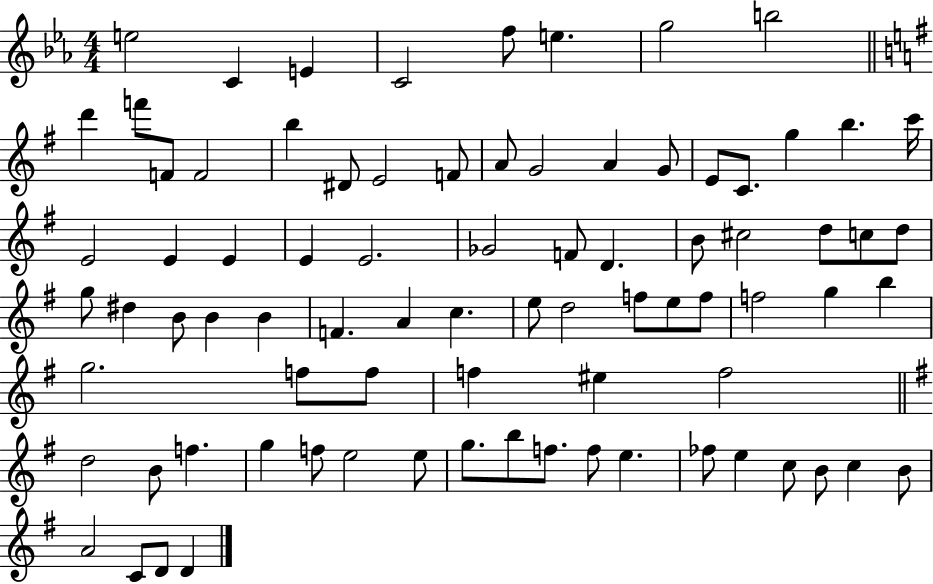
{
  \clef treble
  \numericTimeSignature
  \time 4/4
  \key ees \major
  e''2 c'4 e'4 | c'2 f''8 e''4. | g''2 b''2 | \bar "||" \break \key e \minor d'''4 f'''8 f'8 f'2 | b''4 dis'8 e'2 f'8 | a'8 g'2 a'4 g'8 | e'8 c'8. g''4 b''4. c'''16 | \break e'2 e'4 e'4 | e'4 e'2. | ges'2 f'8 d'4. | b'8 cis''2 d''8 c''8 d''8 | \break g''8 dis''4 b'8 b'4 b'4 | f'4. a'4 c''4. | e''8 d''2 f''8 e''8 f''8 | f''2 g''4 b''4 | \break g''2. f''8 f''8 | f''4 eis''4 f''2 | \bar "||" \break \key g \major d''2 b'8 f''4. | g''4 f''8 e''2 e''8 | g''8. b''8 f''8. f''8 e''4. | fes''8 e''4 c''8 b'8 c''4 b'8 | \break a'2 c'8 d'8 d'4 | \bar "|."
}